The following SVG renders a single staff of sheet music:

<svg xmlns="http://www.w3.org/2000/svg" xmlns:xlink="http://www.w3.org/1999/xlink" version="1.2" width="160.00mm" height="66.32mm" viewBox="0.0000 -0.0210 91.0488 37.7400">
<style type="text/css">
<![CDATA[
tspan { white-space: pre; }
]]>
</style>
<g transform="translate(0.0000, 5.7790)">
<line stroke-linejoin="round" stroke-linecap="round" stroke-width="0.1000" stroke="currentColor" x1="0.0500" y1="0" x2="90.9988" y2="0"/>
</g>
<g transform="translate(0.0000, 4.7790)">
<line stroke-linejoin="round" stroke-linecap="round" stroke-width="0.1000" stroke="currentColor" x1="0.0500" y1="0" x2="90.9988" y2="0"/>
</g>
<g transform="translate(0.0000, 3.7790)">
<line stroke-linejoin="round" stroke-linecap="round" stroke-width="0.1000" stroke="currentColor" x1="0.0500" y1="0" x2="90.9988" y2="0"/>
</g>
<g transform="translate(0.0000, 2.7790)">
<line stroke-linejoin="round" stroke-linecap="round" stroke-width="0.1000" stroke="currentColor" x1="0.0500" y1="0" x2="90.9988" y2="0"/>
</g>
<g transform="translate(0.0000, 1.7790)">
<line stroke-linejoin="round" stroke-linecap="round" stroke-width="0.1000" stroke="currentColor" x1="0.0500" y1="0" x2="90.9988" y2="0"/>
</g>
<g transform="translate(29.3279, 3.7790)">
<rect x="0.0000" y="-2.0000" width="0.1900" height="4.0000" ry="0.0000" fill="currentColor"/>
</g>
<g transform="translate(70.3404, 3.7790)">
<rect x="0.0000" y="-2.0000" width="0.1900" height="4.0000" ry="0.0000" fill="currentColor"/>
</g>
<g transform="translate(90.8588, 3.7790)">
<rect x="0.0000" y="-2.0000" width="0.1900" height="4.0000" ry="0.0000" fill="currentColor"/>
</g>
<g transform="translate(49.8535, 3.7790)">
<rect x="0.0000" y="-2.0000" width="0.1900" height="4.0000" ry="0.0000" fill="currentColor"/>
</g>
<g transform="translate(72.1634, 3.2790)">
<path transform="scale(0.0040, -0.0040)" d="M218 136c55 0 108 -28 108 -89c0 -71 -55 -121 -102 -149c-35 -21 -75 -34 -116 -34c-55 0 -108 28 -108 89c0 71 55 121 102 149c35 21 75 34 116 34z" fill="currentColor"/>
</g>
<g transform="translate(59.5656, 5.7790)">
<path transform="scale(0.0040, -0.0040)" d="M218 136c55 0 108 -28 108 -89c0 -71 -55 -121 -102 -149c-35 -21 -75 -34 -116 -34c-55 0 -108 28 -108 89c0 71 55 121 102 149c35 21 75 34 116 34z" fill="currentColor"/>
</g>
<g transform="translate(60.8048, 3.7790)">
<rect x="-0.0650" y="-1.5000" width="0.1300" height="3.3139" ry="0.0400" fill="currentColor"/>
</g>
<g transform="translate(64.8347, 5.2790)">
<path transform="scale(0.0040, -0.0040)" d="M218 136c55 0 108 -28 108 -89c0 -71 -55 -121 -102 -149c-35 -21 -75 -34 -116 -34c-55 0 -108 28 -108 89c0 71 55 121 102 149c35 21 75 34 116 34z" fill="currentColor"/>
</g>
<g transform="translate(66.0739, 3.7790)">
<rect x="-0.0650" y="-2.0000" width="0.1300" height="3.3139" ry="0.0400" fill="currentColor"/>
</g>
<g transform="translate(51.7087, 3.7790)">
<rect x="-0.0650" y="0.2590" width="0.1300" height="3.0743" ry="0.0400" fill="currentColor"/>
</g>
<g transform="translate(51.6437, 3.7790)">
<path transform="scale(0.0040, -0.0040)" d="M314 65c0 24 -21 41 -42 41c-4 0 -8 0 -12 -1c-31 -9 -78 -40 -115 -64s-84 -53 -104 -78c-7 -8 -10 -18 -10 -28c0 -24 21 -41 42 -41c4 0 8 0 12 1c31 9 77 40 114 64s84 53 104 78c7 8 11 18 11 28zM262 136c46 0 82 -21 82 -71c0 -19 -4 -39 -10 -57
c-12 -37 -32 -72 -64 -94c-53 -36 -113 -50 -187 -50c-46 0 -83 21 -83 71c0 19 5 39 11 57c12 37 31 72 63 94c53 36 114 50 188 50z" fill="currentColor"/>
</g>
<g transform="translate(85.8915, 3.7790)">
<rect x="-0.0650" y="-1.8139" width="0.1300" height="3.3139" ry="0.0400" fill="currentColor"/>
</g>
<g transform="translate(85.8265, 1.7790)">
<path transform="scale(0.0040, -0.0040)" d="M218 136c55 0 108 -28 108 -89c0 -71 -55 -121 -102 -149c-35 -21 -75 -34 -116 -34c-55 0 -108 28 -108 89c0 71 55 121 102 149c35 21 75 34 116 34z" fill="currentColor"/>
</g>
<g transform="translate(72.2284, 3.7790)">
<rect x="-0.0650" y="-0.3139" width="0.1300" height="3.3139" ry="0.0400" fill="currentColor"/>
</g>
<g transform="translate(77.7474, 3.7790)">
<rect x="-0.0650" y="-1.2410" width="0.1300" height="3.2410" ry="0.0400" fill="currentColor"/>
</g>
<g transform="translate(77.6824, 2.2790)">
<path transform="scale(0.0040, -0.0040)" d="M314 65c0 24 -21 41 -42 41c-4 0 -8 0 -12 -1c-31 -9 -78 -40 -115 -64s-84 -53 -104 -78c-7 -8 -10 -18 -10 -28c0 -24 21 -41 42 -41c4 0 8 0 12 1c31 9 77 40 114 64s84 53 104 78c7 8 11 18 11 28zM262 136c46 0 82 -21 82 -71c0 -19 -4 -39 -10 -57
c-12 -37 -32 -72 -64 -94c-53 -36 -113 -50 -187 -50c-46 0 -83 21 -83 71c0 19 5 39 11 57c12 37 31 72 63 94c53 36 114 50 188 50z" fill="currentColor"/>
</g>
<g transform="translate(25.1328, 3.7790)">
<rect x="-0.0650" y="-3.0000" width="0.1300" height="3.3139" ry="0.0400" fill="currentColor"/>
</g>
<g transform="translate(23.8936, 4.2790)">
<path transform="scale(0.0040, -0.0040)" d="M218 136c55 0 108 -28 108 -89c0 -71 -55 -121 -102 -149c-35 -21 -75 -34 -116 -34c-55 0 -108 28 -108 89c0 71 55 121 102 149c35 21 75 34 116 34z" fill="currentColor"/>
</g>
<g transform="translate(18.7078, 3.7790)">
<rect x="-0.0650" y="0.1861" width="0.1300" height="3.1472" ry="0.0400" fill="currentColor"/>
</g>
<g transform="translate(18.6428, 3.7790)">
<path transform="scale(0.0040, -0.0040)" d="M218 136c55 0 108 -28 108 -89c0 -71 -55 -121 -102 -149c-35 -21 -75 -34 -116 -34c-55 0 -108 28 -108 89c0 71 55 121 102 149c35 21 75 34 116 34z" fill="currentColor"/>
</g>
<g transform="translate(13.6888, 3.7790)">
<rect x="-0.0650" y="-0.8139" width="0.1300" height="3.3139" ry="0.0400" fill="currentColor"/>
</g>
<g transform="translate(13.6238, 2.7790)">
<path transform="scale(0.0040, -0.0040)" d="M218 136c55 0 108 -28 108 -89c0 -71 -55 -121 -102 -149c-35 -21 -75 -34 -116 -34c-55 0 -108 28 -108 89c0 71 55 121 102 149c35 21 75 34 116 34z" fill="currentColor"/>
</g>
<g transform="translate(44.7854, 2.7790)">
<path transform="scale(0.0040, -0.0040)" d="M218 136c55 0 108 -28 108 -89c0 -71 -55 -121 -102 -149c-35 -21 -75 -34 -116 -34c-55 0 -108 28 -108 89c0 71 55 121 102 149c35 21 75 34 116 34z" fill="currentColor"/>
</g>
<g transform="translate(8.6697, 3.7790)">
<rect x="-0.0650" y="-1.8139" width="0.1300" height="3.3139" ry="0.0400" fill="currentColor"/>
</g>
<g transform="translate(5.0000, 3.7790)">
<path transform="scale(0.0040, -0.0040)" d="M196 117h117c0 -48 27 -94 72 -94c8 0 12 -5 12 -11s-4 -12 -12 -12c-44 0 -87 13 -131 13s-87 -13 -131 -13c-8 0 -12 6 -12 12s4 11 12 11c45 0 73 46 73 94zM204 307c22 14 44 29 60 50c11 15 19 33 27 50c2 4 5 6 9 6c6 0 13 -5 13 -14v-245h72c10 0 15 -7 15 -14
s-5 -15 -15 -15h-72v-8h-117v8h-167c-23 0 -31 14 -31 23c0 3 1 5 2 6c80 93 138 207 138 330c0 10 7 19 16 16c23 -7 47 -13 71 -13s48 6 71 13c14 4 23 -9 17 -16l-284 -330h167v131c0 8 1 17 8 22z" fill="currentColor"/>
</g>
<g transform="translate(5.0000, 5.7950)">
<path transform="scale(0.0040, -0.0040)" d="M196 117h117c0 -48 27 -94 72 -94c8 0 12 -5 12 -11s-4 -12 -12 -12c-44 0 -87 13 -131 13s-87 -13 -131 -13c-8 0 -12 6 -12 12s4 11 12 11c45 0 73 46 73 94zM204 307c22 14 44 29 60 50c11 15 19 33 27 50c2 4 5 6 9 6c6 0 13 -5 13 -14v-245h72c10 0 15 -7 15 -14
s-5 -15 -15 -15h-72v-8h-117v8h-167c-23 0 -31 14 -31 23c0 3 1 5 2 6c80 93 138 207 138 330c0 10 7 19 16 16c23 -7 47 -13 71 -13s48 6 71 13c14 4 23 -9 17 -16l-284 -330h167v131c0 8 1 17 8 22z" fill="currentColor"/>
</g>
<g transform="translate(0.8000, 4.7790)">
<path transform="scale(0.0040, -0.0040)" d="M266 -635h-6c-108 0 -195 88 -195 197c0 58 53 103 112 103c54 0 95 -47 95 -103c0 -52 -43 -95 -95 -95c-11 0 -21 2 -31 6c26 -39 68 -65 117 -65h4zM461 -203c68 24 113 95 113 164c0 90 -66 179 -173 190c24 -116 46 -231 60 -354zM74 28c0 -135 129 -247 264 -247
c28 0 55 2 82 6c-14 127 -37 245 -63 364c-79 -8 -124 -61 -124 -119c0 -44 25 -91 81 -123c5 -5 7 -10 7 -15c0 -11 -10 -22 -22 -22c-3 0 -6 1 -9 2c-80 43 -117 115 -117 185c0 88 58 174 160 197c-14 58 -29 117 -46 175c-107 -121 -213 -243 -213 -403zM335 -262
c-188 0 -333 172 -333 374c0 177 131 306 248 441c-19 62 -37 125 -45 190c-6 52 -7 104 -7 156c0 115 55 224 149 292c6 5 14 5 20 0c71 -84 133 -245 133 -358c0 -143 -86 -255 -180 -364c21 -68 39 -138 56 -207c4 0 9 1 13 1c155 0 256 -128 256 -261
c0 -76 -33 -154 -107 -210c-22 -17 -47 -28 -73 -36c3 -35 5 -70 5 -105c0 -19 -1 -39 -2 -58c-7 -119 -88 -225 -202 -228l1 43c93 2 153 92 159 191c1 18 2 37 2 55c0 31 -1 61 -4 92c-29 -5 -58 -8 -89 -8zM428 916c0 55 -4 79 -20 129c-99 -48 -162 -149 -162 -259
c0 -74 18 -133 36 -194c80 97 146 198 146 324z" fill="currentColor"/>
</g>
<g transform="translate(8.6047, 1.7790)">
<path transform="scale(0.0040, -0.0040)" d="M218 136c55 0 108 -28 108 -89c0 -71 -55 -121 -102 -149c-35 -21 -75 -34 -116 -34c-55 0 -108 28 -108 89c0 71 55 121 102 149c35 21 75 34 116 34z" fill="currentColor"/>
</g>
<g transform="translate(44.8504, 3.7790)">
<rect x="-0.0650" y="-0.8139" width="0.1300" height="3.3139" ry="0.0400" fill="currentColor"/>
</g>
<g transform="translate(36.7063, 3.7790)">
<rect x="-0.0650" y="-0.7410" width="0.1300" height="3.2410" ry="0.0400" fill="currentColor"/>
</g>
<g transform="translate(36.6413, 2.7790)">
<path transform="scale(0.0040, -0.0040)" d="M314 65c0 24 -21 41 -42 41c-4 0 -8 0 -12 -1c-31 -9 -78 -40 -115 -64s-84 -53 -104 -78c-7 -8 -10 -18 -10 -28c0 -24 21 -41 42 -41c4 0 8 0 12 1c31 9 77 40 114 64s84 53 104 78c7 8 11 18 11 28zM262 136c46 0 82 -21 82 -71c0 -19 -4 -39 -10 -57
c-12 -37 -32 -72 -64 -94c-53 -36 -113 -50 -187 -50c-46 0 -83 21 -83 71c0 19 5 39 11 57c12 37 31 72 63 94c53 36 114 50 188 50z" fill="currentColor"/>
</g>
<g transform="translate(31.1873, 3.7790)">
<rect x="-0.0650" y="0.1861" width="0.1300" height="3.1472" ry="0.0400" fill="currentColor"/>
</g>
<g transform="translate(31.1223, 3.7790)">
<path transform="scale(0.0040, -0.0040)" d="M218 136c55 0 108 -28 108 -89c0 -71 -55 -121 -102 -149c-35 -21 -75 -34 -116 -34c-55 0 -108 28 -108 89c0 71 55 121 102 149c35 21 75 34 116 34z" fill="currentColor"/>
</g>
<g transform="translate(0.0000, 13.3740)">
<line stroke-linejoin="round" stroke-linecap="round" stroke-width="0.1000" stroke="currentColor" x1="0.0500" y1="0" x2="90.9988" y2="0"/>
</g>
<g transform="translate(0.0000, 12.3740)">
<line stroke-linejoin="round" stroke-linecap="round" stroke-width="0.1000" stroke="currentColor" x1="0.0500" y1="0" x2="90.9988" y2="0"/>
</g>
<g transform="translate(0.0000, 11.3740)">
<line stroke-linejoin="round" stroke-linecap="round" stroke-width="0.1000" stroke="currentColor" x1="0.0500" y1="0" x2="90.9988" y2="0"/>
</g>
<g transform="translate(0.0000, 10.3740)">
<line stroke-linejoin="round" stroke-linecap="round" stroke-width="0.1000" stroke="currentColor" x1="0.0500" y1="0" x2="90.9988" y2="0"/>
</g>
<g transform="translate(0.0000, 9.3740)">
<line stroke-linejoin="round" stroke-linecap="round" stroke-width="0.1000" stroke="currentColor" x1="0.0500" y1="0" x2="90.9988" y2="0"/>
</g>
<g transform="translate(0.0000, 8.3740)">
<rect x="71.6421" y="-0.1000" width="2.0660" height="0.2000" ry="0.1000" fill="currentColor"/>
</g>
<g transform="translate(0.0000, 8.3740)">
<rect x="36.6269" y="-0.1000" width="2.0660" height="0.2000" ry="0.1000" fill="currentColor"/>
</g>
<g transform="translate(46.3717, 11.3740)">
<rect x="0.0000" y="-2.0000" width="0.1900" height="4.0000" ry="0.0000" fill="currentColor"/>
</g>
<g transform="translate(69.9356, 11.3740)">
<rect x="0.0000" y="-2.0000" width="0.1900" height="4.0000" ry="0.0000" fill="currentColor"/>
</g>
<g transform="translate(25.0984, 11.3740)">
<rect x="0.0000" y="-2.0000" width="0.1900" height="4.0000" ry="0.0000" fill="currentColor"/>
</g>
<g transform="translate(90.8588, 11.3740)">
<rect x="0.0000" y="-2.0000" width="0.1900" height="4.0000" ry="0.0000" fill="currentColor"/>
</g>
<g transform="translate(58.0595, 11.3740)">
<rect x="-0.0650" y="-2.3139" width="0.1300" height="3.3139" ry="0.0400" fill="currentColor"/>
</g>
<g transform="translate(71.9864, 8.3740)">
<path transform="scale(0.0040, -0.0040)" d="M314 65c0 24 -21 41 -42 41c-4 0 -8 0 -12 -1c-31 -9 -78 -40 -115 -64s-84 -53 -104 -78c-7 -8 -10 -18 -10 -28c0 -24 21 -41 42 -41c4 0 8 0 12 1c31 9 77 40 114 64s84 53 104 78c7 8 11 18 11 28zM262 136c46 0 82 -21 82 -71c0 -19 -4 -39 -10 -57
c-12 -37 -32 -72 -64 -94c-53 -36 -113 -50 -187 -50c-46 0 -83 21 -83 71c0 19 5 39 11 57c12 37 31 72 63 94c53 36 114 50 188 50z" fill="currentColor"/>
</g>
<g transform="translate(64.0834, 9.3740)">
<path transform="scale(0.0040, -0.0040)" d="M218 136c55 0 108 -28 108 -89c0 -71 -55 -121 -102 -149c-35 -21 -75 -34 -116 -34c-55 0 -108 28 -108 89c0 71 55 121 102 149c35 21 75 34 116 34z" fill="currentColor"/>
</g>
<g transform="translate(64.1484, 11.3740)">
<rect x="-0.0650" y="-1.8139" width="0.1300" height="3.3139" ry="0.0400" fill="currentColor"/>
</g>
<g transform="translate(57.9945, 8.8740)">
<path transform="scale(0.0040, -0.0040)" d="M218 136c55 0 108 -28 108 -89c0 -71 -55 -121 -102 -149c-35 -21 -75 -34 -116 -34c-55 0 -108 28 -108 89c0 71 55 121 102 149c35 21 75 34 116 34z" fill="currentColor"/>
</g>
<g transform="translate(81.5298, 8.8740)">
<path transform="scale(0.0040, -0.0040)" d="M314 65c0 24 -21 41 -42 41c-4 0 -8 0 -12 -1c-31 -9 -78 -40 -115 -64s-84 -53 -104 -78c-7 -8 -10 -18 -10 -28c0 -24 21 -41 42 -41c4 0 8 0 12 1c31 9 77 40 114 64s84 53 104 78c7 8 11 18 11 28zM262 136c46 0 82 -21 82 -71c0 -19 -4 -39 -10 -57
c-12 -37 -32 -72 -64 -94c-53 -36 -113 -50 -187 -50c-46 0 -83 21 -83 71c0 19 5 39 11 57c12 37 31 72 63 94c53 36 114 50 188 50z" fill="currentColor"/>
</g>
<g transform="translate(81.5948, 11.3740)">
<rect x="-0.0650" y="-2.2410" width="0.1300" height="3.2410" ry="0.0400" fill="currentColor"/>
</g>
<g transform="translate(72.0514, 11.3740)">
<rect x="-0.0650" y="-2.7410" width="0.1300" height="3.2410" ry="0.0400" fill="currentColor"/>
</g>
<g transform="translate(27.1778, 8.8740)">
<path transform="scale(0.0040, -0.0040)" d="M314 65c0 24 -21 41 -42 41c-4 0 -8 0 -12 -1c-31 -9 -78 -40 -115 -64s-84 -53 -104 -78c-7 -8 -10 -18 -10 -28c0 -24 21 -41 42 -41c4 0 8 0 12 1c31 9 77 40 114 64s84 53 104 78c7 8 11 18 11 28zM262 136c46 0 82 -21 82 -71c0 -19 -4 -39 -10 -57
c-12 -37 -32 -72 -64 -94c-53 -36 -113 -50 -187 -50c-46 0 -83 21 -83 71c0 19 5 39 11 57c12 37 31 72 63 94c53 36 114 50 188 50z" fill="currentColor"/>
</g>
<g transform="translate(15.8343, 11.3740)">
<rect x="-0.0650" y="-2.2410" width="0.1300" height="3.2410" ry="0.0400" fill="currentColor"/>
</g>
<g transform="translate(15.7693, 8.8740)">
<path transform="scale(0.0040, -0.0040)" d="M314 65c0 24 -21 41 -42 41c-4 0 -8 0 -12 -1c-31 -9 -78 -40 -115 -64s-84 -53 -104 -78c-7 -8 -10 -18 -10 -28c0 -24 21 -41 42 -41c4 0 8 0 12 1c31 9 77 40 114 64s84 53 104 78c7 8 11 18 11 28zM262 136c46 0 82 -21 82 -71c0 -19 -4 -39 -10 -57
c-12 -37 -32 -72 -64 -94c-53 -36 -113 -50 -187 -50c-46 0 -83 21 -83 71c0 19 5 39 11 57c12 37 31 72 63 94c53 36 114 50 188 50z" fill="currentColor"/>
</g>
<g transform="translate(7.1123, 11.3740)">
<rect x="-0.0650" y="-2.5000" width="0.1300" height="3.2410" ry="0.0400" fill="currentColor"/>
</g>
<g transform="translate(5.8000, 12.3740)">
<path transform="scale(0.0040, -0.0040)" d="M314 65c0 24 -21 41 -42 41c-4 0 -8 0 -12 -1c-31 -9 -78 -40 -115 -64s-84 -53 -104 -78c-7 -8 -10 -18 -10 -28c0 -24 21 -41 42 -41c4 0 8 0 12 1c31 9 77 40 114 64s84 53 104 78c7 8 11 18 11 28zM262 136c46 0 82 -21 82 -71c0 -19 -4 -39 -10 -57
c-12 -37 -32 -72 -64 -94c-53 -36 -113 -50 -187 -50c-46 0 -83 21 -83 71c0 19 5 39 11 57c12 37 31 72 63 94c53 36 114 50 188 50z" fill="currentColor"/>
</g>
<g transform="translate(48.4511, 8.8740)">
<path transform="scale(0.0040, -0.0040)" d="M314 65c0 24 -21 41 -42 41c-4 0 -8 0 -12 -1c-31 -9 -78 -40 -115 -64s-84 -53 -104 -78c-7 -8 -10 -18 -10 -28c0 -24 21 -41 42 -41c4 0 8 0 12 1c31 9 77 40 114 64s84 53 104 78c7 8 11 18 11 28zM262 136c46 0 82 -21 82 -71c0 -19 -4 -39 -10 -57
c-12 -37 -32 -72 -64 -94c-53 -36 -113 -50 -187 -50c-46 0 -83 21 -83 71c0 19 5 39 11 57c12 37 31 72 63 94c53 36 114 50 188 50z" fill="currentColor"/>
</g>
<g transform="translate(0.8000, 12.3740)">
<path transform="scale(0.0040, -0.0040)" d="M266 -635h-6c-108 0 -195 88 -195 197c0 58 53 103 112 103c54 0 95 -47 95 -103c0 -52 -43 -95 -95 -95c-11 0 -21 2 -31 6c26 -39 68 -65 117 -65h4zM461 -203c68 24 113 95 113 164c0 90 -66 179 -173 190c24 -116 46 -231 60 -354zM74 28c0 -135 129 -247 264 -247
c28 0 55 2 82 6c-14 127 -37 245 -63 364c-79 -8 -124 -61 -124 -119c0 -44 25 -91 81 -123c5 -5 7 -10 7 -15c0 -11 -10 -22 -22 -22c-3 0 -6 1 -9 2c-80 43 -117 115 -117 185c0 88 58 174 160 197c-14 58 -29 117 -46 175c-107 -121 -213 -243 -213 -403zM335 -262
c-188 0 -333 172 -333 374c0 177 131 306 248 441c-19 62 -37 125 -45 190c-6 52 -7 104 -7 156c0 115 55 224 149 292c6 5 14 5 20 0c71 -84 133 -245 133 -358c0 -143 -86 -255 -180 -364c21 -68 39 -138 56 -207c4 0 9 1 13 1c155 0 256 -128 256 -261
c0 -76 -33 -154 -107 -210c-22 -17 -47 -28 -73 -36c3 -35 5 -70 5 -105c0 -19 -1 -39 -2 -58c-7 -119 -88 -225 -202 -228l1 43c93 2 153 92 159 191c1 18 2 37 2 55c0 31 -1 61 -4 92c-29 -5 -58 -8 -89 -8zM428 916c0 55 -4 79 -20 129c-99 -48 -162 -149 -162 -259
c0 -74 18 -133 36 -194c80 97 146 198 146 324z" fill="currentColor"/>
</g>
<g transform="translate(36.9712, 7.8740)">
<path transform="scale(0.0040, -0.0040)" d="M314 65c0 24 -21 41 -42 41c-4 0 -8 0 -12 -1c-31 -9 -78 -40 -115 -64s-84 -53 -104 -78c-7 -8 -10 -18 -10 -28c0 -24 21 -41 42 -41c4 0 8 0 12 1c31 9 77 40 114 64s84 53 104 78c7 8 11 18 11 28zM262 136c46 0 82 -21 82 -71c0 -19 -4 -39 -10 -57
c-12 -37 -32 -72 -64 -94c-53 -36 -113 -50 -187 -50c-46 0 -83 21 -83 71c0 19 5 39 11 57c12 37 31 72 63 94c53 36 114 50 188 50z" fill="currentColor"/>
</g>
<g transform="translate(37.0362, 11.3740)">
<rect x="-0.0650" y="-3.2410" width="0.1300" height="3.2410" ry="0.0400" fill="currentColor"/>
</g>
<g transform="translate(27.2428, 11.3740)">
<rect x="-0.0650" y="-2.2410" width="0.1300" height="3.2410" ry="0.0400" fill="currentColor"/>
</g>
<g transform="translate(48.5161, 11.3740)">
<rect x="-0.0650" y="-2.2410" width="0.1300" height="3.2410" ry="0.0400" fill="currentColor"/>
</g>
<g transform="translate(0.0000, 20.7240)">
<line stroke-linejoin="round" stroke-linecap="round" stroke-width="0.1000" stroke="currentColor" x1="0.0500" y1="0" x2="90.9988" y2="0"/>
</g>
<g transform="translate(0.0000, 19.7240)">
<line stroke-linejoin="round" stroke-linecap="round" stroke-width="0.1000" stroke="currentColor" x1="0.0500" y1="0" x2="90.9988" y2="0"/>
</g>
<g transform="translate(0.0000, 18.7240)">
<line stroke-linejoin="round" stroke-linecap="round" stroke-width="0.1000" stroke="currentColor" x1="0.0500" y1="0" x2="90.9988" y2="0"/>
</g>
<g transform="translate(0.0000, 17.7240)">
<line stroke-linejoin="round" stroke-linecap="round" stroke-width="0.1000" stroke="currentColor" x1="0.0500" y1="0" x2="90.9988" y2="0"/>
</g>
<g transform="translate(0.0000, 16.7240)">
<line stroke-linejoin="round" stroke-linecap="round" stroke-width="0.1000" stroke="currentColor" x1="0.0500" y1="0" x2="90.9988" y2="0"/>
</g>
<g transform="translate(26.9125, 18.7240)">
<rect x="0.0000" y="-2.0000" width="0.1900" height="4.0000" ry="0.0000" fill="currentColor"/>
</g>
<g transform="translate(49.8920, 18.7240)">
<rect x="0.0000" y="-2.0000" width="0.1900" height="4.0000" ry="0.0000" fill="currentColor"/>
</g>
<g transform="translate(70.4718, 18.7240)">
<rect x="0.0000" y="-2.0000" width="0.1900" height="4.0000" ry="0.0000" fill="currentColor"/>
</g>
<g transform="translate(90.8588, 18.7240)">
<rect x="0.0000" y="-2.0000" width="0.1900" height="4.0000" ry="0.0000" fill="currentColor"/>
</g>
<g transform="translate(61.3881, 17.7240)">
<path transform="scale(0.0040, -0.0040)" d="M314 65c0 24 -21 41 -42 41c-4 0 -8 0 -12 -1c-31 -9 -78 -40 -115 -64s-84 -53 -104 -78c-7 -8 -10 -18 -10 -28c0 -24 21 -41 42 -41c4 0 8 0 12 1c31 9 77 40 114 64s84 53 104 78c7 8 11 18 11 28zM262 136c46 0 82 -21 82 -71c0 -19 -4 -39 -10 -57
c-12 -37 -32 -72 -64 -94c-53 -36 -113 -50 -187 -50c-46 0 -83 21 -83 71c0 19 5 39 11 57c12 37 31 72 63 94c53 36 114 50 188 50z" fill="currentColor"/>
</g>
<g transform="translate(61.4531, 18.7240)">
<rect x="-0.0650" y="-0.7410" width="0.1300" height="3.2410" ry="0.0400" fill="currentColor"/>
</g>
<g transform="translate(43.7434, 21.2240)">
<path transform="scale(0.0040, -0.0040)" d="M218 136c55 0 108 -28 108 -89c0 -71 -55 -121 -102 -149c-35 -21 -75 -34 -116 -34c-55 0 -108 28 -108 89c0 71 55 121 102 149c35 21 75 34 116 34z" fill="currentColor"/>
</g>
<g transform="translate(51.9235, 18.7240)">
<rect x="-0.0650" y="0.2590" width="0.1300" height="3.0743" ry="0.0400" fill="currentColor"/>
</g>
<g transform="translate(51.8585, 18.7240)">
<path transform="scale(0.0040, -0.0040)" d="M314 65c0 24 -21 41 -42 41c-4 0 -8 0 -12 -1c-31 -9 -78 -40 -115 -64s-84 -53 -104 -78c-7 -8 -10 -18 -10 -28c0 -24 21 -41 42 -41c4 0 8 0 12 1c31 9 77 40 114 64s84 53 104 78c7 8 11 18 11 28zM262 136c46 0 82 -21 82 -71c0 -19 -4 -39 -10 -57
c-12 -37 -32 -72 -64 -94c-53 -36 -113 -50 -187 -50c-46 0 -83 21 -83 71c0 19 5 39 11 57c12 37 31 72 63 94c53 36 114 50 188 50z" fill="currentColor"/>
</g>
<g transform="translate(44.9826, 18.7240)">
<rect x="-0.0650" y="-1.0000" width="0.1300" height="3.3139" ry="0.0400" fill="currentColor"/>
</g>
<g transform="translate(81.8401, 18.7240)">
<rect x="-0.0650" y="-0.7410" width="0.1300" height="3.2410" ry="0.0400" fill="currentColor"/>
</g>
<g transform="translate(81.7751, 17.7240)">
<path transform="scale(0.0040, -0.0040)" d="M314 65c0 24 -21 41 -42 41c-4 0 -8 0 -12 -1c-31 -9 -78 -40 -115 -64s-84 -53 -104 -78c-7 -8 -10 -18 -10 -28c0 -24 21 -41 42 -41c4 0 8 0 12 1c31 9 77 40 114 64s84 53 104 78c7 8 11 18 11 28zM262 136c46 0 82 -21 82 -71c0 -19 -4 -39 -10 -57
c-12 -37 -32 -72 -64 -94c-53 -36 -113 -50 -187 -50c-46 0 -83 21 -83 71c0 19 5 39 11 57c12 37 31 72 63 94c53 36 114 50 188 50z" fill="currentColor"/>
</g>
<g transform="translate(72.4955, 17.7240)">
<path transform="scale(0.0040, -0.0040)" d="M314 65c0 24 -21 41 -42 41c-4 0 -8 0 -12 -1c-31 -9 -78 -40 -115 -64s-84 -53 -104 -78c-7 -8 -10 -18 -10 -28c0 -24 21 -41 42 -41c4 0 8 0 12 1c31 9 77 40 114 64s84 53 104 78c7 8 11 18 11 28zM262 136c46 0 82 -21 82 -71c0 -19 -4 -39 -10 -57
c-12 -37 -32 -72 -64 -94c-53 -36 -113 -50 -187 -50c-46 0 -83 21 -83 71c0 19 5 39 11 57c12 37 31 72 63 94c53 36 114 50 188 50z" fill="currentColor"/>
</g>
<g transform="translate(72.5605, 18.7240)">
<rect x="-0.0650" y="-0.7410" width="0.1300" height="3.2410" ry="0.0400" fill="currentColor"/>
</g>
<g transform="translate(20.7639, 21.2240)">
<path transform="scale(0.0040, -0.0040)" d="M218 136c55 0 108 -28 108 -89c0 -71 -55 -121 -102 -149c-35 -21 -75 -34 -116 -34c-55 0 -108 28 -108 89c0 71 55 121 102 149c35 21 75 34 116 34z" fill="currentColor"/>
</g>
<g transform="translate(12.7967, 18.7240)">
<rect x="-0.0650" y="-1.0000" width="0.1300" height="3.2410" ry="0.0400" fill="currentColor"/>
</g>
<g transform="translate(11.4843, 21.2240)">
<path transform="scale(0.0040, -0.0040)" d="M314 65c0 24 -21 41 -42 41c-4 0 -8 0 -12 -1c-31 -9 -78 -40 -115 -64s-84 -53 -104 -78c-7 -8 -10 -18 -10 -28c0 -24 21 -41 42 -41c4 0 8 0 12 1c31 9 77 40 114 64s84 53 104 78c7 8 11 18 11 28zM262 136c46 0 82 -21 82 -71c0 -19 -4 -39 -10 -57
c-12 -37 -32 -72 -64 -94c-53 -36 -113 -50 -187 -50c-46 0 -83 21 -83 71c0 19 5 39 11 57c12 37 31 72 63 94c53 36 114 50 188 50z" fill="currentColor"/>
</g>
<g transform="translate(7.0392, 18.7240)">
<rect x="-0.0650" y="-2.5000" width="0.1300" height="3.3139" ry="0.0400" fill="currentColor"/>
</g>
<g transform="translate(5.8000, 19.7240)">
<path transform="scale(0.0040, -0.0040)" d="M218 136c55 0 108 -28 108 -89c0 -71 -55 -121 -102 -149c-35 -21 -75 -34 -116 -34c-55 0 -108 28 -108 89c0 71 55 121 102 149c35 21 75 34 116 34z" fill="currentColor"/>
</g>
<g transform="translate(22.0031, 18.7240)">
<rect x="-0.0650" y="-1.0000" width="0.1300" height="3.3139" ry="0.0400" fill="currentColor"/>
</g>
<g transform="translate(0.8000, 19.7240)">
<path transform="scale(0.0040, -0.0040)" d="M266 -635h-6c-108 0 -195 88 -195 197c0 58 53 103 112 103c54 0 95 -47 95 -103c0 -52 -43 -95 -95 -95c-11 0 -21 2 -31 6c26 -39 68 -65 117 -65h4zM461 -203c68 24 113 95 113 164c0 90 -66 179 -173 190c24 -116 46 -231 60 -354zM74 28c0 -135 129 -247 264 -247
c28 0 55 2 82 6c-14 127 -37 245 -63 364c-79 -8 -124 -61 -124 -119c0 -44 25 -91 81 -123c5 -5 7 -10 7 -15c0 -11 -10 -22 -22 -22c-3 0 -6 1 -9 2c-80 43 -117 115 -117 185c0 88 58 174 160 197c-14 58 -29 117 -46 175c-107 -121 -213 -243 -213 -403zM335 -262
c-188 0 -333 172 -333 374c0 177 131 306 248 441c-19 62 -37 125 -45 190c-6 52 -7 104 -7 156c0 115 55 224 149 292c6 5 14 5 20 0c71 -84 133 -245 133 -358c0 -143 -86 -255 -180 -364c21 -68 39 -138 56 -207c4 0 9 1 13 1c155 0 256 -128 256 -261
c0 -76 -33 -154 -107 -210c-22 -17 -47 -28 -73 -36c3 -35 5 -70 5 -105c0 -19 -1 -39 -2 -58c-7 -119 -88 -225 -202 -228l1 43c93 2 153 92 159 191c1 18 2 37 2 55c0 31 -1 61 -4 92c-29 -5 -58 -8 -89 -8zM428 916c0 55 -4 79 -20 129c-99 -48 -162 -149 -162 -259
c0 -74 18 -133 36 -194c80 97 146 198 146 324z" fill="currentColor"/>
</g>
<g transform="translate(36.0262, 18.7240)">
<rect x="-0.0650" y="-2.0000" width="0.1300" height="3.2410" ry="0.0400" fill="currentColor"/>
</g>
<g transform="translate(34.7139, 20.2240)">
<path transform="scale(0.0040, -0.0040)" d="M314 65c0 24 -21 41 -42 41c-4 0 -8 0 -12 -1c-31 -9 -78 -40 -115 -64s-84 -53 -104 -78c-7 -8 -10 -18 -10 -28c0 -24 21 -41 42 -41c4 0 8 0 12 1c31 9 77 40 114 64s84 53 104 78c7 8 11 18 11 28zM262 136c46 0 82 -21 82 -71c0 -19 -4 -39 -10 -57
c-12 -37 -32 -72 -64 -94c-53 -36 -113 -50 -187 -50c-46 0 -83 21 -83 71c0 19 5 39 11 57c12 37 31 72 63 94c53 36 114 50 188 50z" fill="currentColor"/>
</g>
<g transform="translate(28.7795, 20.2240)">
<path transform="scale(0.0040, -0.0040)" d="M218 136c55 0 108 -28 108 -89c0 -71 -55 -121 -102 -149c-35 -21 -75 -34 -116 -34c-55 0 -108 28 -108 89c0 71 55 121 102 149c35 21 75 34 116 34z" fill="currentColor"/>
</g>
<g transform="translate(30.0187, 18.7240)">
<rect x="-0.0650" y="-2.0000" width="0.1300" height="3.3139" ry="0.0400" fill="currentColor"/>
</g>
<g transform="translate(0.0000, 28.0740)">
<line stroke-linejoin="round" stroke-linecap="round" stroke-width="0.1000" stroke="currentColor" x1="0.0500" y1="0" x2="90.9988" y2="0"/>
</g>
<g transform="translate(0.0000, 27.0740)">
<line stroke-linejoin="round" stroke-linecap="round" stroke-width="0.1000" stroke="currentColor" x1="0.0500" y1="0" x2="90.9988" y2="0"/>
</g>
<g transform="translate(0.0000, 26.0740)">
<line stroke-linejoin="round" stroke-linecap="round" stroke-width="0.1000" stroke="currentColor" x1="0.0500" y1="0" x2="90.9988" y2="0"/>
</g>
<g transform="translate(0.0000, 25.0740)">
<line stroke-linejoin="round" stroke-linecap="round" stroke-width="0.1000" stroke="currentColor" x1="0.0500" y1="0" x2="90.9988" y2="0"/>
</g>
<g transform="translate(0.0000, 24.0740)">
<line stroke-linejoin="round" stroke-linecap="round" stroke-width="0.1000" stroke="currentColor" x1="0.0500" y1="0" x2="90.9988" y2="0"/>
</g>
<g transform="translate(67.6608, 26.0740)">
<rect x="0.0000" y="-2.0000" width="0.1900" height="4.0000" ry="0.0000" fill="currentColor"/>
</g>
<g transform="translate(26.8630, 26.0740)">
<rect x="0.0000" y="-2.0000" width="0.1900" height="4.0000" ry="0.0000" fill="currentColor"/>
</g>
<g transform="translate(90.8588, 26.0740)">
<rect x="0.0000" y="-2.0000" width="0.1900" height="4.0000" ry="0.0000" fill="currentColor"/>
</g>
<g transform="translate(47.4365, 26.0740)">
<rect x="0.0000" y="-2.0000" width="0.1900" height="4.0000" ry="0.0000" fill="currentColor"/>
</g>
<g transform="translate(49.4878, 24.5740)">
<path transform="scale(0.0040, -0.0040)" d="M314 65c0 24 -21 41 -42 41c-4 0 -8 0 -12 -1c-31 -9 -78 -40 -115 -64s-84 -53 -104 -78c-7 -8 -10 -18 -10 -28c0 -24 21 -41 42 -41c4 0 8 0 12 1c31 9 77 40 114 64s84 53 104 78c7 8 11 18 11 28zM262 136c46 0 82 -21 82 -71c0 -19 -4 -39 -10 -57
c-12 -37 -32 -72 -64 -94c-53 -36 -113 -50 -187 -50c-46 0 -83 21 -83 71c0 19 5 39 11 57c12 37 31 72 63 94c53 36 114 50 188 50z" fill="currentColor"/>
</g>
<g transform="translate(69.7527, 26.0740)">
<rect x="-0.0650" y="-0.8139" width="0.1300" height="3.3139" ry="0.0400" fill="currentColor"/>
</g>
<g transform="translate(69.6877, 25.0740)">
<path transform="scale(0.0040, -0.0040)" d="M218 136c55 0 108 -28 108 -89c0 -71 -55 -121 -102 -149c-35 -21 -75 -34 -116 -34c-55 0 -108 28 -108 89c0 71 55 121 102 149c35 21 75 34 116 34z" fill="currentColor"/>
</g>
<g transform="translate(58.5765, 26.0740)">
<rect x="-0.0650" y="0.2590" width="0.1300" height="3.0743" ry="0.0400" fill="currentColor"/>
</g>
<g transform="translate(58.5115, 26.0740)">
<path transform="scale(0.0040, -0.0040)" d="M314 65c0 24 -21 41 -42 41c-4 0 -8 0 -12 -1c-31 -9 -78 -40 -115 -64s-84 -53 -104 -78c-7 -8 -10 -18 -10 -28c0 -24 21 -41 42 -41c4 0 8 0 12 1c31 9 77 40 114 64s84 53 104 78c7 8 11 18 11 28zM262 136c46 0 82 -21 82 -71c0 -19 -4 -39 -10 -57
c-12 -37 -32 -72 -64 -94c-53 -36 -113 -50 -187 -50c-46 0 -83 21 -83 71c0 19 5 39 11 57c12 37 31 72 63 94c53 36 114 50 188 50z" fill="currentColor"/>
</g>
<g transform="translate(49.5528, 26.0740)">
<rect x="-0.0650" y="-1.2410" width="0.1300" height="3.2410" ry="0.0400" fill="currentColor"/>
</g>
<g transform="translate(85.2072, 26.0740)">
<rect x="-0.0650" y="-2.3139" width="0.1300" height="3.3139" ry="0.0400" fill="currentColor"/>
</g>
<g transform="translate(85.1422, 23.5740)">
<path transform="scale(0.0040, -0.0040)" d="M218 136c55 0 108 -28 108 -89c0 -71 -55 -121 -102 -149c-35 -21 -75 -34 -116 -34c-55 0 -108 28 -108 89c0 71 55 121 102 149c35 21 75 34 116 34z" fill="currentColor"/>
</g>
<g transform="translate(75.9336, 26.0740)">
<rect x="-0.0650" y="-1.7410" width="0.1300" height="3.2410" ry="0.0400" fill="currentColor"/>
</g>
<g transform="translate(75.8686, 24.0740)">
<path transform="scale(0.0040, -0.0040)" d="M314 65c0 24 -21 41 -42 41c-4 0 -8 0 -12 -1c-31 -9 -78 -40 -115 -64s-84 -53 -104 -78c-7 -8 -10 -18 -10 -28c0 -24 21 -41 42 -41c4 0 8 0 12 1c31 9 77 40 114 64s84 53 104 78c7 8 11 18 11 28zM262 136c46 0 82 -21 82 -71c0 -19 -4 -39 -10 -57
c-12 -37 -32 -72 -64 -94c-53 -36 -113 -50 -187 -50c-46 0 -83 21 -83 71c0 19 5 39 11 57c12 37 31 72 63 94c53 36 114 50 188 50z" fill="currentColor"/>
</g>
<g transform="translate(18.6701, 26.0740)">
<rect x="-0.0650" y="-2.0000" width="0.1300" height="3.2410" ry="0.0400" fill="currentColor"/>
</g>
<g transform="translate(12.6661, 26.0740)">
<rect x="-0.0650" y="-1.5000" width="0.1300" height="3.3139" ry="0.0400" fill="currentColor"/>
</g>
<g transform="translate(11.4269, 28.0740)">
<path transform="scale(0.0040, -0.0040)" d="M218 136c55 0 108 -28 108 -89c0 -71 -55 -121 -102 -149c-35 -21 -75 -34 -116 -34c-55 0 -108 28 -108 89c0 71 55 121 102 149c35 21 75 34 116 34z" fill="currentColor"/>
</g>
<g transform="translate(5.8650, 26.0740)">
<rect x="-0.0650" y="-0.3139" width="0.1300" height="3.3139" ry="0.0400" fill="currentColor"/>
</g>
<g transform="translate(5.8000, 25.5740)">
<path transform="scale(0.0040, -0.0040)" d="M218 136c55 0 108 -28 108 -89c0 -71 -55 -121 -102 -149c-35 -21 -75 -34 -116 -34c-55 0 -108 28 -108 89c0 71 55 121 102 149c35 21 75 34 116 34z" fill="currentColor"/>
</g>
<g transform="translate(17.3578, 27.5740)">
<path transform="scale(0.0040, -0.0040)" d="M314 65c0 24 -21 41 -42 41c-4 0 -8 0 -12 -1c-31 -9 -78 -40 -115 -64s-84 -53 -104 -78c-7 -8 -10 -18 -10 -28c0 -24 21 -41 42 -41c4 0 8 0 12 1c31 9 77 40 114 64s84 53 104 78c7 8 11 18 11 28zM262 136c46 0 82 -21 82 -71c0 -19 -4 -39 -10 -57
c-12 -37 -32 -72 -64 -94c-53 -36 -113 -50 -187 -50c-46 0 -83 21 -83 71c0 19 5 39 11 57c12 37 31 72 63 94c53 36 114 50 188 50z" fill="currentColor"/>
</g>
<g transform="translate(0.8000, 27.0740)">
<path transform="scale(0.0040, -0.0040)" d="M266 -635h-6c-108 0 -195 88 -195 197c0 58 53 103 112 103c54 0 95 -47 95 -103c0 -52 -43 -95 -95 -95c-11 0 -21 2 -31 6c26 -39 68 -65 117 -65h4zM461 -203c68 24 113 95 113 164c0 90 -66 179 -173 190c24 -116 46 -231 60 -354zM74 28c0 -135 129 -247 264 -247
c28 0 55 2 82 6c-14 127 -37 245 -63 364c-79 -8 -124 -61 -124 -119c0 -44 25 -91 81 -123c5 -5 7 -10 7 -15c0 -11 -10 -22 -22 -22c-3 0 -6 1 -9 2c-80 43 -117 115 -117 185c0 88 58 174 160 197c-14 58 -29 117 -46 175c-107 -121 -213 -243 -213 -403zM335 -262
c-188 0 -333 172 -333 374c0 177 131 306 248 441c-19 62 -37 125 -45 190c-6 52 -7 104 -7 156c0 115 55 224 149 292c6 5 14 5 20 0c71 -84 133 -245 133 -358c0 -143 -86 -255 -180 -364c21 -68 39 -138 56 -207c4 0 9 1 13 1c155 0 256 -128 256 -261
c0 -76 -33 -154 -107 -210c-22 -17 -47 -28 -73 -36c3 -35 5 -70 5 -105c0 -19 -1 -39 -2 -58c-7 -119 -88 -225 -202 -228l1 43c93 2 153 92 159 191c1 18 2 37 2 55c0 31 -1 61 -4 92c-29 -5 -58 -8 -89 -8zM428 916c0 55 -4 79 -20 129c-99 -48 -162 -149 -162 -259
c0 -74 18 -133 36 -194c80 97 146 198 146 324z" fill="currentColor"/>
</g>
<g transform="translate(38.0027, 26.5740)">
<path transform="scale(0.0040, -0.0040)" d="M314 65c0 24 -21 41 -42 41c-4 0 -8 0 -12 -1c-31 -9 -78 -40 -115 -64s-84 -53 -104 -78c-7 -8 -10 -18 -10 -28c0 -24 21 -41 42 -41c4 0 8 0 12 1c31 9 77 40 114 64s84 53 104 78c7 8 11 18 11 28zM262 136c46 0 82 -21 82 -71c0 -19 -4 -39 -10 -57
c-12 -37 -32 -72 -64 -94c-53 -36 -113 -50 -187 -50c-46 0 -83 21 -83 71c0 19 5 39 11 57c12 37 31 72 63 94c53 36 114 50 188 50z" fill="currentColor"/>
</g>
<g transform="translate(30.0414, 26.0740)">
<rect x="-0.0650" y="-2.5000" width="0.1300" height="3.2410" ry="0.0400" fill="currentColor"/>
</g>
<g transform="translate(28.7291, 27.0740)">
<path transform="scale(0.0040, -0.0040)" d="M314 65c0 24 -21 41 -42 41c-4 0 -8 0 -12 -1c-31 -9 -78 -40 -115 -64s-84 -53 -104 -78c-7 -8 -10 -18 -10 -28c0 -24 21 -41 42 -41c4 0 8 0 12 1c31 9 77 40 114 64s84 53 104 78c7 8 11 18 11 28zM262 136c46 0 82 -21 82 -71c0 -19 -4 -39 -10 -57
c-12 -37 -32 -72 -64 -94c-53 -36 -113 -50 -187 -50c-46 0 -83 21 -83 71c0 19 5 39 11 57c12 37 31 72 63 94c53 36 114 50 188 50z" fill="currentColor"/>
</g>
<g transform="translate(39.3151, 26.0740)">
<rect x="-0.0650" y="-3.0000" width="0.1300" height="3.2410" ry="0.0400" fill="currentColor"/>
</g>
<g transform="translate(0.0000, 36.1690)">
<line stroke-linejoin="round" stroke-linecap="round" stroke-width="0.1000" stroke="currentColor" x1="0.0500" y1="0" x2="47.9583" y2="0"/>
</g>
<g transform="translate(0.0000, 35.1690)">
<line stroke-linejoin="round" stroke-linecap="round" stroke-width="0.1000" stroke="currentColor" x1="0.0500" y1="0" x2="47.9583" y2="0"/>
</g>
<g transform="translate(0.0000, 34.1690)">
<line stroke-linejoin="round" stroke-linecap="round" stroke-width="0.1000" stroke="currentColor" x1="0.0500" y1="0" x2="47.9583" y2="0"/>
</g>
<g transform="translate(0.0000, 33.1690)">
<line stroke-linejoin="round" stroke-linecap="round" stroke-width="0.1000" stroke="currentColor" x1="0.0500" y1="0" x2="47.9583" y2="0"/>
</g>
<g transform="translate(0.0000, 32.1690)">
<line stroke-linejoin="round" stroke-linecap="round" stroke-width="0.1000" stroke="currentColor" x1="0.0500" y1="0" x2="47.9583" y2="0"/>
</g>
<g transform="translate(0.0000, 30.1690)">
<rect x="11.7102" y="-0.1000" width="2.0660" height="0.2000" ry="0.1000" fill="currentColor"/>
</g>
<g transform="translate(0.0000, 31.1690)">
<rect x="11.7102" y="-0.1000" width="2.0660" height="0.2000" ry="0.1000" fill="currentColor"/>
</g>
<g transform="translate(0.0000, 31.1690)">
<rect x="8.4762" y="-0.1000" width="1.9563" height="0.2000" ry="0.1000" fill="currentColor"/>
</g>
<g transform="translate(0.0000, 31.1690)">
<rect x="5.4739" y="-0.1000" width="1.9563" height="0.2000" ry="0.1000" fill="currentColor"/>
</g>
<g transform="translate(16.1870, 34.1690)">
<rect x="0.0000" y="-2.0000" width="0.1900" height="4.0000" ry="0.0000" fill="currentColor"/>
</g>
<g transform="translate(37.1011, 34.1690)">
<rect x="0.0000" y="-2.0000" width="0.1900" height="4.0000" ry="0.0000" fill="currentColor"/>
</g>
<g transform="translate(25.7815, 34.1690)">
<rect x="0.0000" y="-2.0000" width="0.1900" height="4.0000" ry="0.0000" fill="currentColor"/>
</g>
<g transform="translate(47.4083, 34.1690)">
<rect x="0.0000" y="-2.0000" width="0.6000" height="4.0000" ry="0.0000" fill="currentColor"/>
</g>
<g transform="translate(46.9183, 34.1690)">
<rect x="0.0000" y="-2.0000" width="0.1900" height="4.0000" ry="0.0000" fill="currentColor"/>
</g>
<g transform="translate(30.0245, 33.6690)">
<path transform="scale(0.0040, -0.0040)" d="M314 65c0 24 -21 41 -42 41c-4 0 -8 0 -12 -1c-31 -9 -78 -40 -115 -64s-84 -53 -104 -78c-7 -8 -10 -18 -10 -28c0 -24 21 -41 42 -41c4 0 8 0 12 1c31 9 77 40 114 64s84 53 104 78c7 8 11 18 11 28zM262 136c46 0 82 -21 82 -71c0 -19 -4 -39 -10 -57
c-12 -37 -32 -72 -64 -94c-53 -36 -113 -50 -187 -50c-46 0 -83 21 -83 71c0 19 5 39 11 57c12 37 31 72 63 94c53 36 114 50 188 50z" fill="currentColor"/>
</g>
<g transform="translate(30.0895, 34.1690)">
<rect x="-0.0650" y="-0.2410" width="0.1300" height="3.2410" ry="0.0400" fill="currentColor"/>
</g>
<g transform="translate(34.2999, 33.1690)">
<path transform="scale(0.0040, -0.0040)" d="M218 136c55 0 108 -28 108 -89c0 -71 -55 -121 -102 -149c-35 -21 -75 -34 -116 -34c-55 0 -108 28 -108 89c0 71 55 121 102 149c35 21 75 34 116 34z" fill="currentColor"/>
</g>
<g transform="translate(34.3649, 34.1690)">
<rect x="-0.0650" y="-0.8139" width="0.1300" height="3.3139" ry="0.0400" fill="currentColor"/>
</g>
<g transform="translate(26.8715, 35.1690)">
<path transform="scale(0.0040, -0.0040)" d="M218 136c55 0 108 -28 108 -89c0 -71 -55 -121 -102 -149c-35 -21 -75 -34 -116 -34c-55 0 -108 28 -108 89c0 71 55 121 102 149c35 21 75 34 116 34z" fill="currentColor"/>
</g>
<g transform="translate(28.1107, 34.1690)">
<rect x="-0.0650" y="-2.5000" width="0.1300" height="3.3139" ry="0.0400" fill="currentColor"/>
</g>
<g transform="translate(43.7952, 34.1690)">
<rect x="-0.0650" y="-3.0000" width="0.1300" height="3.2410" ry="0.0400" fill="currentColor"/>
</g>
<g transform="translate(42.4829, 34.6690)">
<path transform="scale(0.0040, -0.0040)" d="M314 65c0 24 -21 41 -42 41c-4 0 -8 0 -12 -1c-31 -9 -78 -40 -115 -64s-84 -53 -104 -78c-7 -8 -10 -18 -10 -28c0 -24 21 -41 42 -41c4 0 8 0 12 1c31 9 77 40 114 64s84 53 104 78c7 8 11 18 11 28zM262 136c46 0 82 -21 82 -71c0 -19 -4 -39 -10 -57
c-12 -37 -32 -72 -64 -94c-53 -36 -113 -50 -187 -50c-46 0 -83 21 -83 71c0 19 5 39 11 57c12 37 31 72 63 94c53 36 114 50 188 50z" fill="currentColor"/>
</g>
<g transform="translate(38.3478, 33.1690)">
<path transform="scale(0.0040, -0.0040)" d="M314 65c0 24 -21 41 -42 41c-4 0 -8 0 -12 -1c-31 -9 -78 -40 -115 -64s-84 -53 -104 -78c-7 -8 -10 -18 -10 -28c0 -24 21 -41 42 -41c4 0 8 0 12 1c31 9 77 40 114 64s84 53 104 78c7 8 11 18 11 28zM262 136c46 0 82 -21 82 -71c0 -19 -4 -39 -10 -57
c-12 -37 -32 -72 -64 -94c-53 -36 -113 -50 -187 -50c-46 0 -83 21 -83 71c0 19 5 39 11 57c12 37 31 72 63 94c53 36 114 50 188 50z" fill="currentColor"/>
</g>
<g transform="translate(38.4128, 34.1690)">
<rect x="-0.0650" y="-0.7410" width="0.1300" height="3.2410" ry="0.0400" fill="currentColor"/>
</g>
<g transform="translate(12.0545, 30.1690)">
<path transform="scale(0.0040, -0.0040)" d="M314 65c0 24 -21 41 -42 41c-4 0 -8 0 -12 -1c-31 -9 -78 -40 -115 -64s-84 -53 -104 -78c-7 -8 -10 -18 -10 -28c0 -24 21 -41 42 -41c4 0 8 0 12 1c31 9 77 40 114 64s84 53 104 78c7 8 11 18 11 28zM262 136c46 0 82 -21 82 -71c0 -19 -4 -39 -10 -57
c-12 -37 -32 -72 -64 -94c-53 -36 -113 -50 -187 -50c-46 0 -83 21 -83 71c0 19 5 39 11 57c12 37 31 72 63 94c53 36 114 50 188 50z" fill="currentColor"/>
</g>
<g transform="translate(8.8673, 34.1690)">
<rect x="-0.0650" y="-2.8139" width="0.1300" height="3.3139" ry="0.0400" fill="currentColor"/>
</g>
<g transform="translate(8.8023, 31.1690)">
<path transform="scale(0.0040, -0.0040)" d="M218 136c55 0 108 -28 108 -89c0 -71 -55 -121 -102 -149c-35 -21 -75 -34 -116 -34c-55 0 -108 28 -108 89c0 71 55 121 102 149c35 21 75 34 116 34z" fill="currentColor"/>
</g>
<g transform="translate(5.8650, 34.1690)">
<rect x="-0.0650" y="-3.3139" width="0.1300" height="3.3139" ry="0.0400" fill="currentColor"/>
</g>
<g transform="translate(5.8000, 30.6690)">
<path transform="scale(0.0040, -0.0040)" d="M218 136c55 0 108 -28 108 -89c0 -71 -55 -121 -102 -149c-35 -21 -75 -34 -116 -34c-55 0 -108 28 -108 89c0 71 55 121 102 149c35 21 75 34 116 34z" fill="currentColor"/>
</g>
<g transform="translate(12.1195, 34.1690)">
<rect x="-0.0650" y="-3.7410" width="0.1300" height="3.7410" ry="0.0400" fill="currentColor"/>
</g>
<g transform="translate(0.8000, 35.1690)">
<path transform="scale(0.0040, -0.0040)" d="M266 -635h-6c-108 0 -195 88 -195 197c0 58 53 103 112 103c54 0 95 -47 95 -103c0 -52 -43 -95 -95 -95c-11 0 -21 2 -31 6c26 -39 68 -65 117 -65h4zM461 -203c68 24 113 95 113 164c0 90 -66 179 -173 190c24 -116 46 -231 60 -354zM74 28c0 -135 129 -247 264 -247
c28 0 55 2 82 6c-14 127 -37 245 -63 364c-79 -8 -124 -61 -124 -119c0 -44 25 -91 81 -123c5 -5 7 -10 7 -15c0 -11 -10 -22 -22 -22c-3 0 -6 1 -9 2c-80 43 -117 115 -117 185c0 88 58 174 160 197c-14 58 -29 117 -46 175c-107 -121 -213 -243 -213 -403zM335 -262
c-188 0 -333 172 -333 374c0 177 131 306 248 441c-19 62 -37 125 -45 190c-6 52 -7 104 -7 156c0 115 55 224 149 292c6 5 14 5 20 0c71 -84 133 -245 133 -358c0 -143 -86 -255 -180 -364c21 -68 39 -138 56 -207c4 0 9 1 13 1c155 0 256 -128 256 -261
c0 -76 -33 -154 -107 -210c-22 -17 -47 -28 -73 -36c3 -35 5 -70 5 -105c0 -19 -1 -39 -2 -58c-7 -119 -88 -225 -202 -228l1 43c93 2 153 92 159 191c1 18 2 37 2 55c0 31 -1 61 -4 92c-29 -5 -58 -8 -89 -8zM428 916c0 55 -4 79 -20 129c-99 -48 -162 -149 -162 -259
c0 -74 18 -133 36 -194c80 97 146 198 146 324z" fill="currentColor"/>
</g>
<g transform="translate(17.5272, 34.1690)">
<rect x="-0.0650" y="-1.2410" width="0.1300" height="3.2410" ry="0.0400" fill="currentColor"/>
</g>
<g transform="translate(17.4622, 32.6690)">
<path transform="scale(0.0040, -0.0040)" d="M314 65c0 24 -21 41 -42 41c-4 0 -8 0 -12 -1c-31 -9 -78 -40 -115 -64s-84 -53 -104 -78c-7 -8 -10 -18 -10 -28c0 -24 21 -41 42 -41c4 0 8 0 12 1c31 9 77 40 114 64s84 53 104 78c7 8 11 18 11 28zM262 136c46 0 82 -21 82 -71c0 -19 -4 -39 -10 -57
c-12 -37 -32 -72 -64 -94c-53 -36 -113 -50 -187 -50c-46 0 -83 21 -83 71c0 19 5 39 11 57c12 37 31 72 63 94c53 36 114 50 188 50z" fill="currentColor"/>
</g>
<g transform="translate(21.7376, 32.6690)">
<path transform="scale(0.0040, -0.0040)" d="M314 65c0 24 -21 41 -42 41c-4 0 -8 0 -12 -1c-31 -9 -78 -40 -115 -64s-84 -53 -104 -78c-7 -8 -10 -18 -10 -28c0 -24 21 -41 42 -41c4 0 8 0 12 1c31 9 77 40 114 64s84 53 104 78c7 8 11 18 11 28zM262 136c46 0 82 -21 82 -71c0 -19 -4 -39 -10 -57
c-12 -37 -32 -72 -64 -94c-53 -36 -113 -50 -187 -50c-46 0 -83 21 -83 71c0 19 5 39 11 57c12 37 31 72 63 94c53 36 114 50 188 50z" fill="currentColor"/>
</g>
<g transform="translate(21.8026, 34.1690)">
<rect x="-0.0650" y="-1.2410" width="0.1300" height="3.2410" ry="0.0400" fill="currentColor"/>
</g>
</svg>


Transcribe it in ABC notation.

X:1
T:
M:4/4
L:1/8
K:C
f2 d2 B2 A2 | B2 d4 d2 | B4 E2 F2 | c2 e4 f2 |
G4 g4 | g4 b4 | g4 g2 f2 | a4 g4 |
G2 D4 D2 | F2 F4 D2 | B4 d4 | d4 d4 |
c2 E2 F4 | G4 A4 | e4 B4 | d2 f4 g2 |
b2 a2 c'4 | e4 e4 | G2 c4 d2 | d4 A4 |]